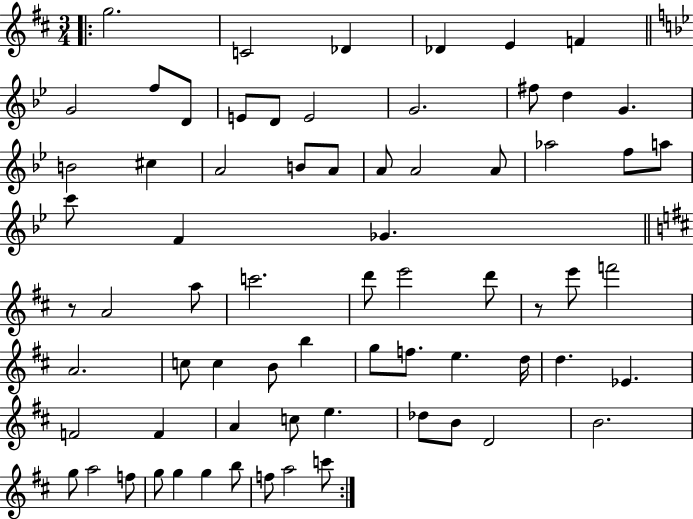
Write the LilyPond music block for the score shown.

{
  \clef treble
  \numericTimeSignature
  \time 3/4
  \key d \major
  \repeat volta 2 { \bar ".|:" g''2. | c'2 des'4 | des'4 e'4 f'4 | \bar "||" \break \key bes \major g'2 f''8 d'8 | e'8 d'8 e'2 | g'2. | fis''8 d''4 g'4. | \break b'2 cis''4 | a'2 b'8 a'8 | a'8 a'2 a'8 | aes''2 f''8 a''8 | \break c'''8 f'4 ges'4. | \bar "||" \break \key b \minor r8 a'2 a''8 | c'''2. | d'''8 e'''2 d'''8 | r8 e'''8 f'''2 | \break a'2. | c''8 c''4 b'8 b''4 | g''8 f''8. e''4. d''16 | d''4. ees'4. | \break f'2 f'4 | a'4 c''8 e''4. | des''8 b'8 d'2 | b'2. | \break g''8 a''2 f''8 | g''8 g''4 g''4 b''8 | f''8 a''2 c'''8 | }
}